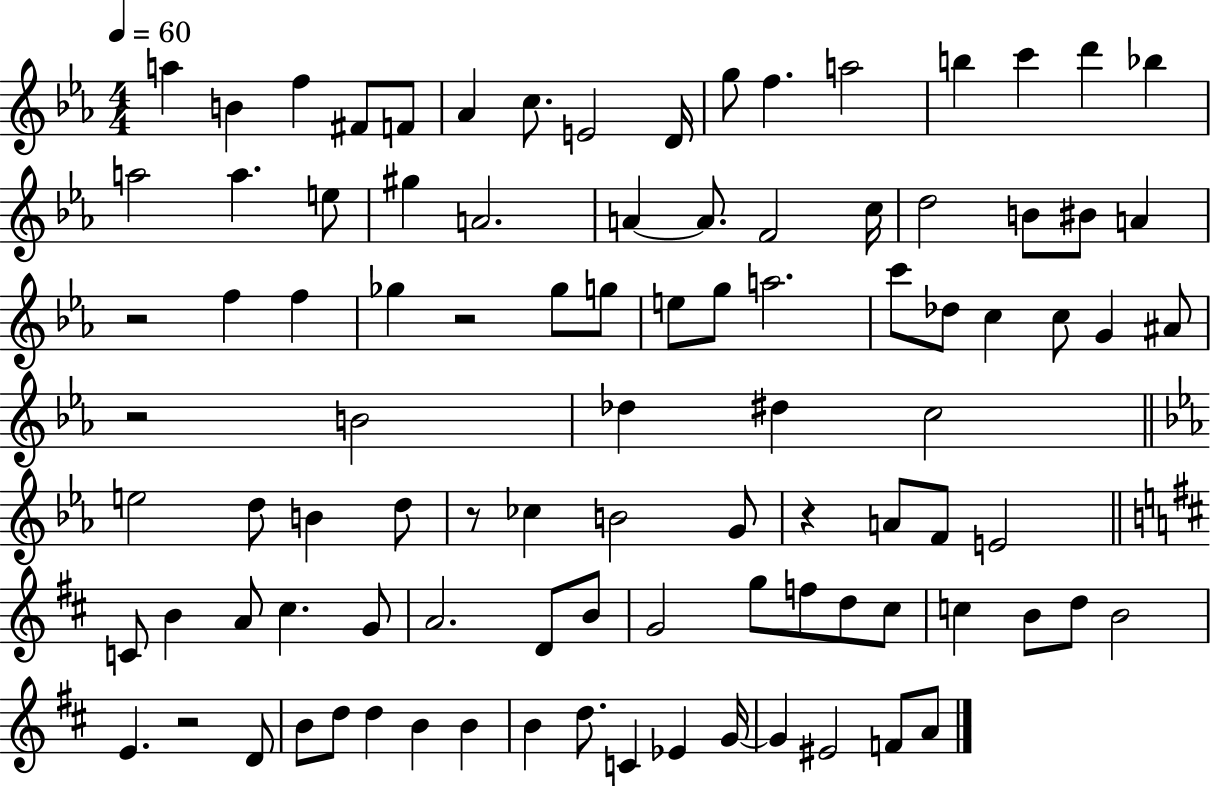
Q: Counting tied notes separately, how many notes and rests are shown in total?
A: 96